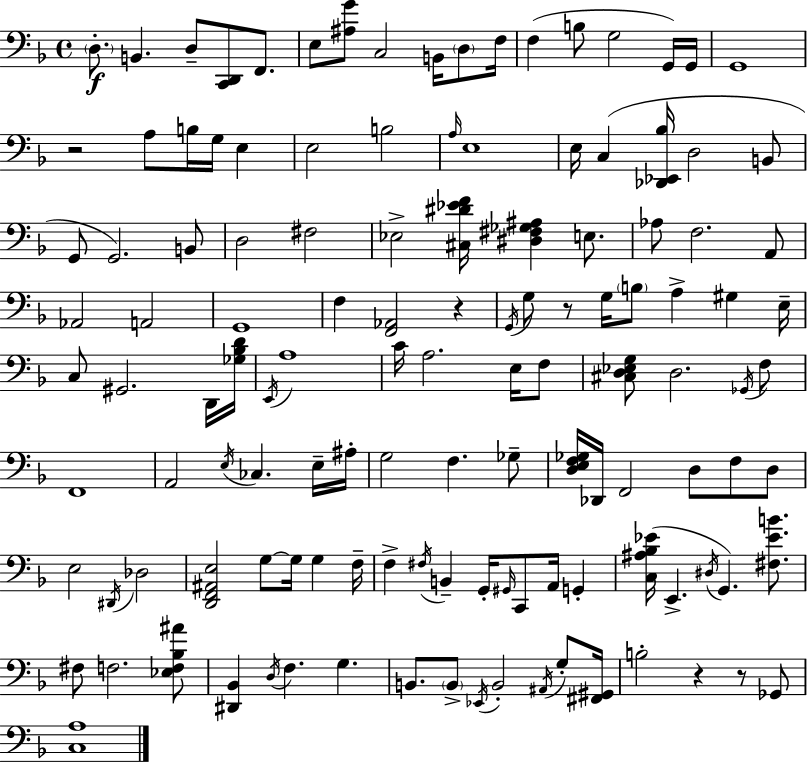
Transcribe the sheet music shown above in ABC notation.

X:1
T:
M:C
L:1/8
K:F clef=bass
!f!.D,3/2 =B,,3 !tenuto!D, [C,,D,,] F,,3/2 | E, [^A,G] C,4 =B,,/2 D, F,/2 | (F,2 =B, G,4 G,,/2) G,,/2 | G,,8 |
z4 A, =B,/2 G,/2 E,2 | E,4 =B,4 | {A,/2} E,8 | E,/2 (C,2 [_D,,_E,,B,]/2 =D,4 =B,, |
G,, G,,6) =B,, | D,4 ^F,4 | !accent!_E,4 [^C,^D_EF]/2 [^D,^F,_G,^A,]2 =E,3/2 | _A, F,6 =A,, |
_A,,4 =A,,4 | G,,8 | F,2 [F,,_A,,]4 z2 | {/G,,/2} G, z G,/2 =B, !accent!A,2 ^G,2 !tenuto!E,/2 |
C, ^G,,6 D,,/2 [_G,B,D]/2 | {/E,,/2} A,8 | C/2 A,6 E,/2 F, | [^C,D,_E,G,] D,6 {/_G,,/2} F, |
F,,8 | A,,4 {/E,/2} _C,3 !tenuto!E,/2 .^A,/2 | G,4 F,3 !tenuto!_G, | [D,E,F,_G,]/2 _D,,/2 F,,4 =D, F, =D, |
E,4 {/^D,,/2} _D,4 | [D,,F,,^A,,E,]4 G,- G,/2 G,2 !tenuto!F,/2 | !accent!F,2 {/^F,/2} !tenuto!=B,,2 .G,,/2 {^G,,/2} C,, A,,/2 .=G,,2 | ([C,^A,B,_E]/2 !accent!=E,,3 {/^D,/2} G,,3) [^F,_E=B]3/2 |
^F, =F,6 [_E,=F,B,^A] | [^D,,B,,]2 {/=D,/2} F,3 G,3 | =B,,3/2 !accent!=B,, {/_E,,/2} .=B,,4 {/^A,,/2} .G, [^F,,^G,,]/2 | .=B,4 z2 z _G,, |
[C,A,]8 |]